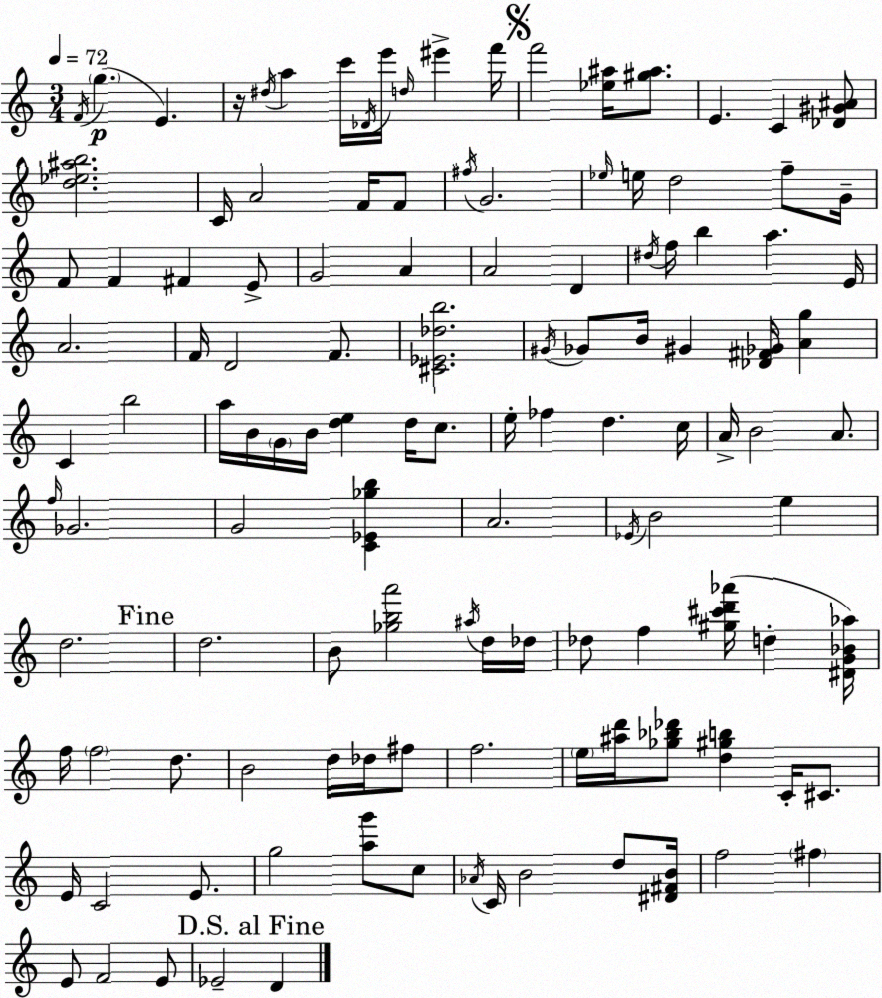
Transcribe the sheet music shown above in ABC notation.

X:1
T:
M:3/4
L:1/8
Q:1/4=72
K:C
{/F/2} (!p!g3 E3) | z/2 {/^d/2} a2 c'/2 {/_D/2} e'/2 {=d/2} !accent!^e'2 f'/2 !segno!| f'4 [_e^a]/2 [^g^a]3/2 | E3 C2 [_D^G^A] |
[d_e^ab]6 | C/2 A4 F/2 F | {/^f/2} G6 | {_e/2} =e/2 d4 !tenuto!f !tenuto!G/2 |
F F2 ^F2 !accent!E | G4 A2 | A4 D2 | {/^d/2} f/2 b2 a3 E/2 |
A6 | F/2 D4 F3/2 | [^C_E_db]6 | {/^G/2} _G B/2 ^G2 [_D^F_G]/2 [A=g]2 |
C2 b4 | a/2 B/2 G/2 B/2 [de]2 d/2 c3/2 | .e/2 _f2 d3 c/2 | !accent!A/2 B4 A3/2 |
{f/2} _G6 | G4 [C_E_gb]2 | A6 | {/_E/2} B4 =e2 |
d6 "^Fine"| d6 | B [_gba']4 {/^a/2} d/2 _d/2 | _d f2 ([^g^c'=d'_a']/2 .=d2 [^D=G_B_a]/2) |
f/2 f4 d3/2 | B4 d/2 _d/2 ^f | f6 | e/2 [^ad']/2 [_g_b_d'] [=d^g=b]2 .C/2 ^C3/2 |
E/2 C4 E3/2 | g4 [ag'] c | {/_A/2} C/2 B4 d [^D^FB]/2 | f4 ^f2 |
E F4 E | !tenuto!_E4 D2 "^D.S. al Fine"|]